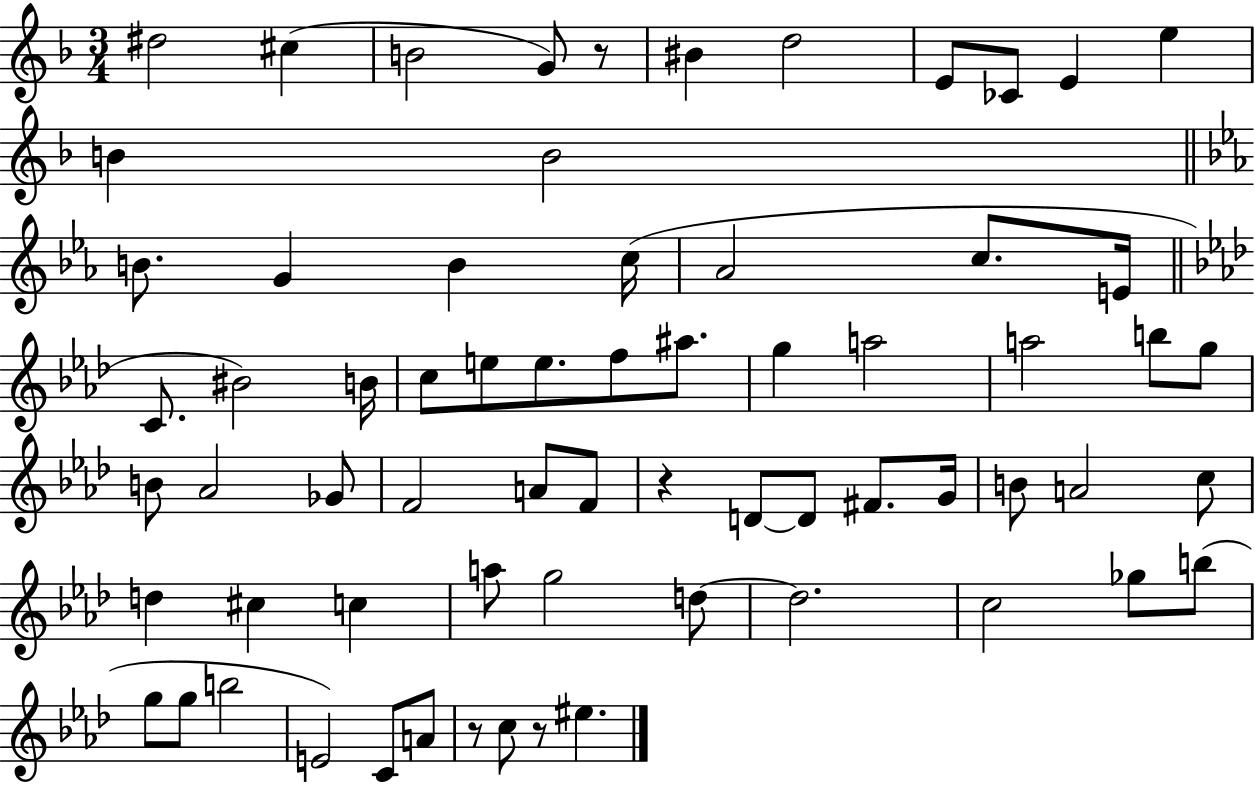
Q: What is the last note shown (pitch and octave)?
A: E#5